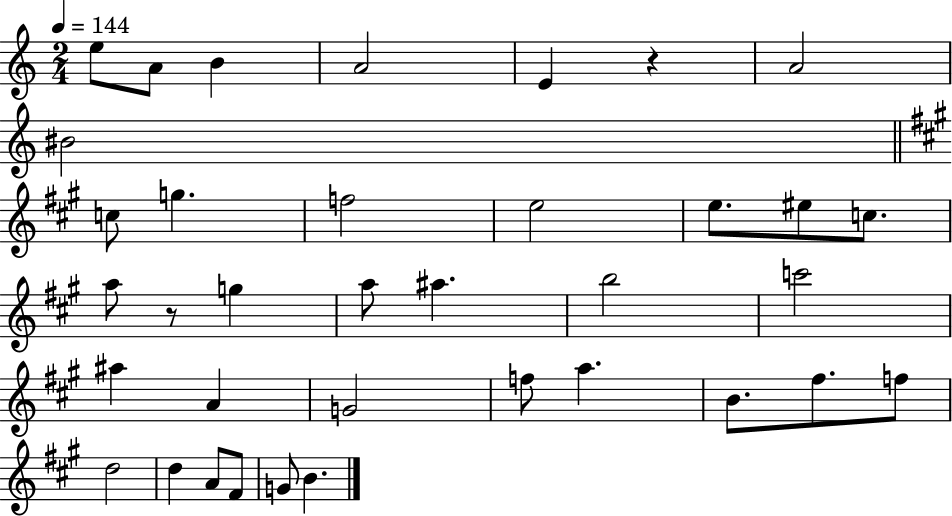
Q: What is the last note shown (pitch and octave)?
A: B4